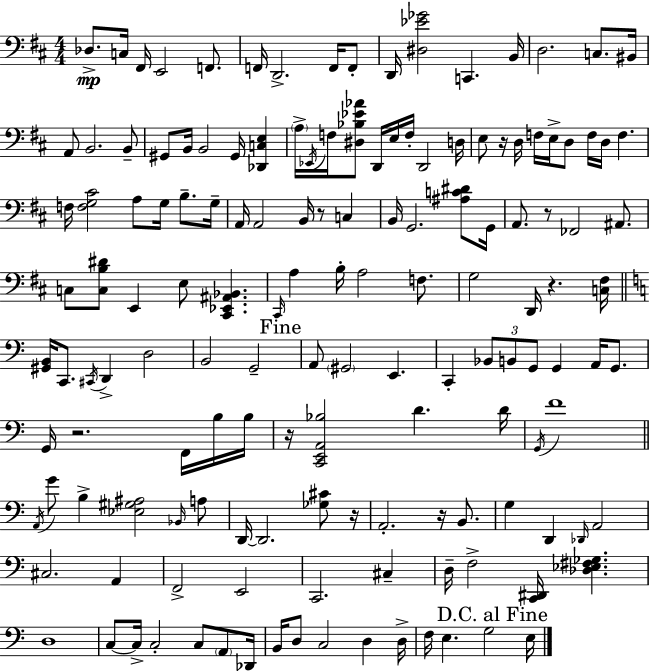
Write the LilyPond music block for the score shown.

{
  \clef bass
  \numericTimeSignature
  \time 4/4
  \key d \major
  des8.->\mp c16 fis,16 e,2 f,8. | f,16 d,2.-> f,16 f,8-. | d,16 <dis ees' ges'>2 c,4. b,16 | d2. c8. bis,16 | \break a,8 b,2. b,8-- | gis,8 b,16 b,2 gis,16 <des, c e>4 | \parenthesize a16-> \acciaccatura { ees,16 } f16 <dis bes ees' aes'>8 d,16 e16 f16-. d,2 d16 | e8 r16 d16 f16 e16-> d8 f16 d16 f4. | \break f16 <f g cis'>2 a8 g16 b8.-- g16-- | a,16 a,2 b,16 r8 c4 | b,16 g,2. <ais c' dis'>8 g,16 | a,8. r8 fes,2 ais,8. | \break c8 <c b dis'>8 e,4 e8 <cis, ees, ais, bes,>4. | \grace { cis,16 } a4 b16-. a2 f8. | g2 d,16 r4. <c fis>16 | \bar "||" \break \key c \major <gis, b,>16 c,8. \acciaccatura { cis,16 } d,4-> d2 | b,2 g,2-- | \once \override Score.RehearsalMark.break-visibility = #begin-of-line-invisible \once \override Score.RehearsalMark.self-alignment-X = #RIGHT \mark "Fine" a,8 \parenthesize gis,2 e,4. | c,4-. \tuplet 3/2 { bes,8 b,8 g,8 } g,4 a,16 g,8. | \break g,16 r2. f,16 b16 b16 | r16 <c, e, a, bes>2 d'4. d'16 | \acciaccatura { g,16 } f'1 | \bar "||" \break \key a \minor \acciaccatura { a,16 } g'8 b4-> <ees gis ais>2 \grace { bes,16 } a8 | d,16~ d,2. <ges cis'>8 r16 | a,2.-. r16 b,8. | g4 d,4 \grace { des,16 } a,2 | \break cis2. a,4 | f,2-> e,2 | c,2. cis4-- | d16-- f2-> <c, dis,>16 <des ees fis ges>4. | \break d1 | c8~ c16-> c2-. c8 \parenthesize a,8 des,16 | b,16 d8 c2 d4 d16-> | f16 e4. g2 e16 | \break \once \override Score.RehearsalMark.break-visibility = #begin-of-line-invisible \once \override Score.RehearsalMark.self-alignment-X = #RIGHT \mark "D.C. al Fine" \bar "|."
}